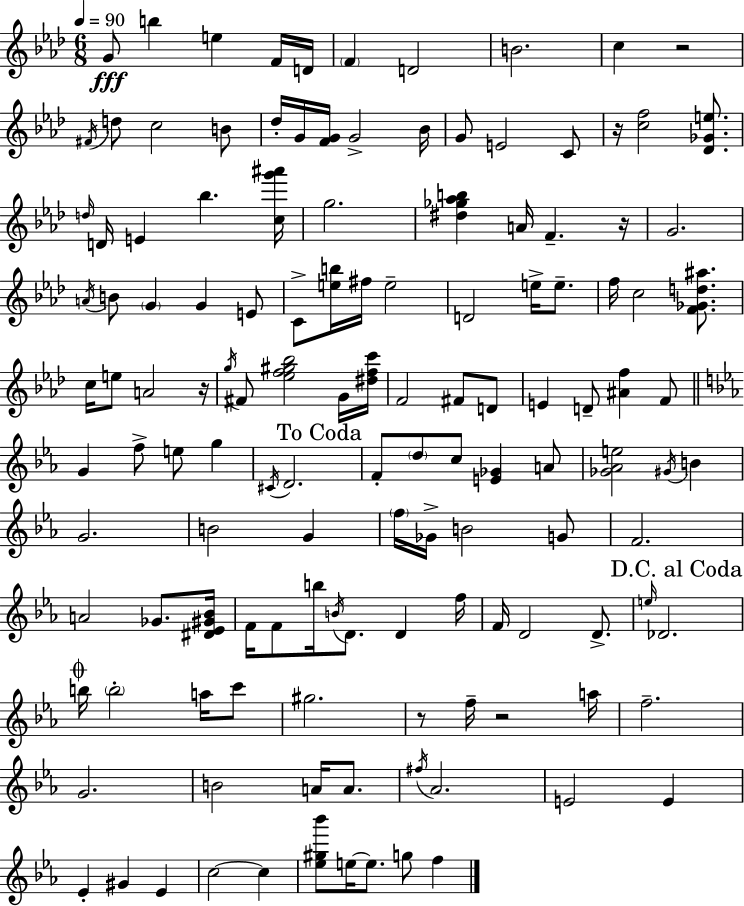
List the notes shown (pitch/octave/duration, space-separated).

G4/e B5/q E5/q F4/s D4/s F4/q D4/h B4/h. C5/q R/h {F#4/s} D5/e C5/h B4/e Db5/s G4/s [F4,G4]/s G4/h Bb4/s G4/e E4/h C4/e R/s [C5,F5]/h [Db4,Gb4,E5]/e. {D5/s} D4/s E4/q Bb5/q. [C5,G6,A#6]/s G5/h. [D#5,Gb5,Ab5,B5]/q A4/s F4/q. R/s G4/h. {A4/s} B4/e G4/q G4/q E4/e C4/e [E5,B5]/s F#5/s E5/h D4/h E5/s E5/e. F5/s C5/h [F4,Gb4,D5,A#5]/e. C5/s E5/e A4/h R/s {G5/s} F#4/e [Eb5,F5,G#5,Bb5]/h G4/s [D#5,F5,C6]/s F4/h F#4/e D4/e E4/q D4/e [A#4,F5]/q F4/e G4/q F5/e E5/e G5/q {C#4/s} D4/h. F4/e D5/e C5/e [E4,Gb4]/q A4/e [Gb4,Ab4,E5]/h {G#4/s} B4/q G4/h. B4/h G4/q F5/s Gb4/s B4/h G4/e F4/h. A4/h Gb4/e. [D#4,Eb4,G#4,Bb4]/s F4/s F4/e B5/s {B4/s} D4/e. D4/q F5/s F4/s D4/h D4/e. {E5/s} Db4/h. B5/s B5/h A5/s C6/e G#5/h. R/e F5/s R/h A5/s F5/h. G4/h. B4/h A4/s A4/e. {F#5/s} Ab4/h. E4/h E4/q Eb4/q G#4/q Eb4/q C5/h C5/q [Eb5,G#5,Bb6]/e E5/s E5/e. G5/e F5/q